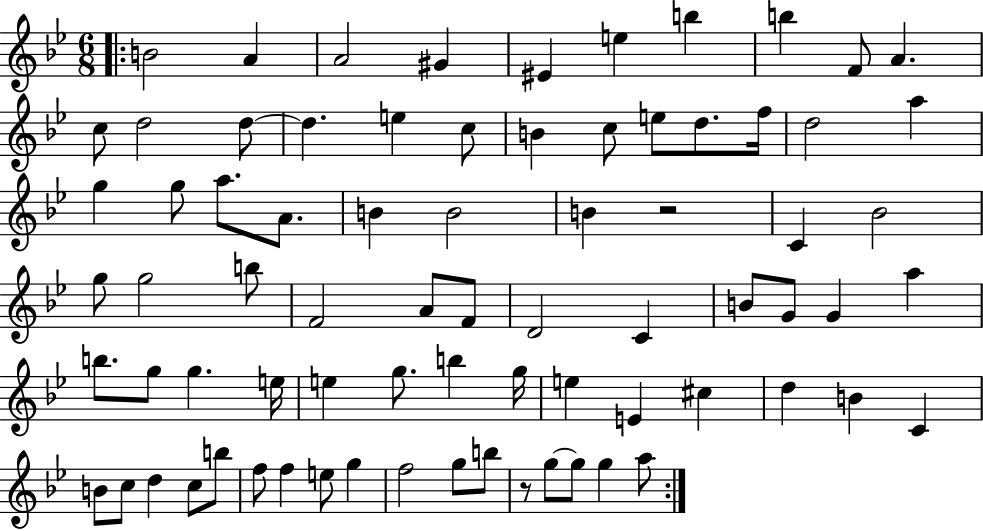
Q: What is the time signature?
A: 6/8